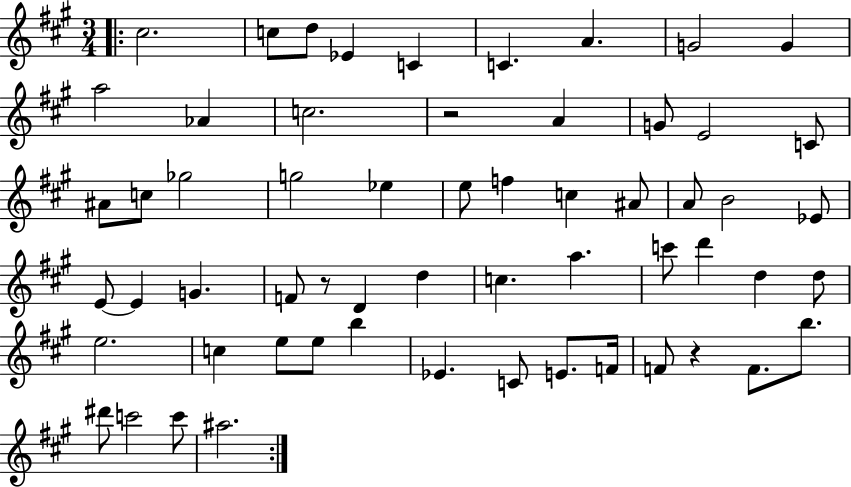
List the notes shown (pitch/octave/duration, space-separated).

C#5/h. C5/e D5/e Eb4/q C4/q C4/q. A4/q. G4/h G4/q A5/h Ab4/q C5/h. R/h A4/q G4/e E4/h C4/e A#4/e C5/e Gb5/h G5/h Eb5/q E5/e F5/q C5/q A#4/e A4/e B4/h Eb4/e E4/e E4/q G4/q. F4/e R/e D4/q D5/q C5/q. A5/q. C6/e D6/q D5/q D5/e E5/h. C5/q E5/e E5/e B5/q Eb4/q. C4/e E4/e. F4/s F4/e R/q F4/e. B5/e. D#6/e C6/h C6/e A#5/h.